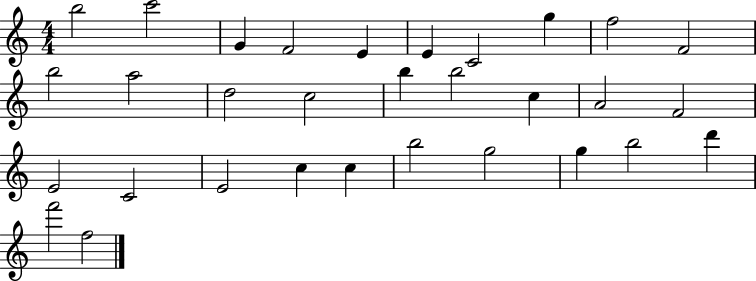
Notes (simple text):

B5/h C6/h G4/q F4/h E4/q E4/q C4/h G5/q F5/h F4/h B5/h A5/h D5/h C5/h B5/q B5/h C5/q A4/h F4/h E4/h C4/h E4/h C5/q C5/q B5/h G5/h G5/q B5/h D6/q F6/h F5/h